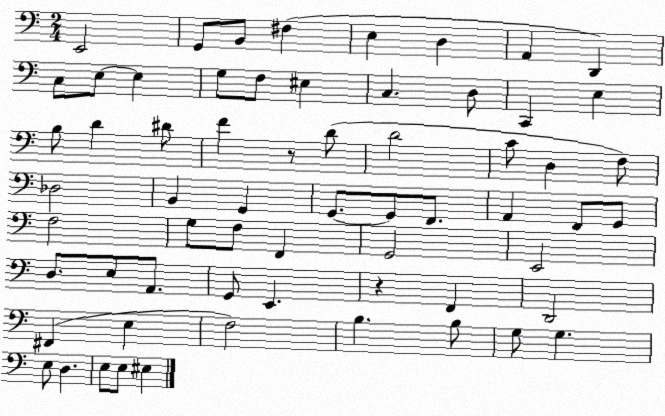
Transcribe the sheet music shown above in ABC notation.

X:1
T:
M:2/4
L:1/8
K:C clef=bass
E,,4 | G,, B,, (^F,2 | E,2 D,2 | A,,2 D,,2) |
C, E,- E,2 | G, F, ^E,2 | C,3 D, | C,,2 E,2 |
B, D2 ^D | F2 z (D | D4 | C D,2 F,) |
_D,4 | B,,2 G,,2 | G,,3/2- G,, F,,3/2 | A,,2 F,, G,, |
F,4 | G, F, F,,2 | G,,4 | E,,4 |
D,3/2 E, A,,3/2 | G,, E,,3 | z2 F,,2 | D,,4 |
(^F,,2 E,2 | F,4) | B,3 B, | G, G,3 |
E, D,3 | E, E, ^E,2 |]